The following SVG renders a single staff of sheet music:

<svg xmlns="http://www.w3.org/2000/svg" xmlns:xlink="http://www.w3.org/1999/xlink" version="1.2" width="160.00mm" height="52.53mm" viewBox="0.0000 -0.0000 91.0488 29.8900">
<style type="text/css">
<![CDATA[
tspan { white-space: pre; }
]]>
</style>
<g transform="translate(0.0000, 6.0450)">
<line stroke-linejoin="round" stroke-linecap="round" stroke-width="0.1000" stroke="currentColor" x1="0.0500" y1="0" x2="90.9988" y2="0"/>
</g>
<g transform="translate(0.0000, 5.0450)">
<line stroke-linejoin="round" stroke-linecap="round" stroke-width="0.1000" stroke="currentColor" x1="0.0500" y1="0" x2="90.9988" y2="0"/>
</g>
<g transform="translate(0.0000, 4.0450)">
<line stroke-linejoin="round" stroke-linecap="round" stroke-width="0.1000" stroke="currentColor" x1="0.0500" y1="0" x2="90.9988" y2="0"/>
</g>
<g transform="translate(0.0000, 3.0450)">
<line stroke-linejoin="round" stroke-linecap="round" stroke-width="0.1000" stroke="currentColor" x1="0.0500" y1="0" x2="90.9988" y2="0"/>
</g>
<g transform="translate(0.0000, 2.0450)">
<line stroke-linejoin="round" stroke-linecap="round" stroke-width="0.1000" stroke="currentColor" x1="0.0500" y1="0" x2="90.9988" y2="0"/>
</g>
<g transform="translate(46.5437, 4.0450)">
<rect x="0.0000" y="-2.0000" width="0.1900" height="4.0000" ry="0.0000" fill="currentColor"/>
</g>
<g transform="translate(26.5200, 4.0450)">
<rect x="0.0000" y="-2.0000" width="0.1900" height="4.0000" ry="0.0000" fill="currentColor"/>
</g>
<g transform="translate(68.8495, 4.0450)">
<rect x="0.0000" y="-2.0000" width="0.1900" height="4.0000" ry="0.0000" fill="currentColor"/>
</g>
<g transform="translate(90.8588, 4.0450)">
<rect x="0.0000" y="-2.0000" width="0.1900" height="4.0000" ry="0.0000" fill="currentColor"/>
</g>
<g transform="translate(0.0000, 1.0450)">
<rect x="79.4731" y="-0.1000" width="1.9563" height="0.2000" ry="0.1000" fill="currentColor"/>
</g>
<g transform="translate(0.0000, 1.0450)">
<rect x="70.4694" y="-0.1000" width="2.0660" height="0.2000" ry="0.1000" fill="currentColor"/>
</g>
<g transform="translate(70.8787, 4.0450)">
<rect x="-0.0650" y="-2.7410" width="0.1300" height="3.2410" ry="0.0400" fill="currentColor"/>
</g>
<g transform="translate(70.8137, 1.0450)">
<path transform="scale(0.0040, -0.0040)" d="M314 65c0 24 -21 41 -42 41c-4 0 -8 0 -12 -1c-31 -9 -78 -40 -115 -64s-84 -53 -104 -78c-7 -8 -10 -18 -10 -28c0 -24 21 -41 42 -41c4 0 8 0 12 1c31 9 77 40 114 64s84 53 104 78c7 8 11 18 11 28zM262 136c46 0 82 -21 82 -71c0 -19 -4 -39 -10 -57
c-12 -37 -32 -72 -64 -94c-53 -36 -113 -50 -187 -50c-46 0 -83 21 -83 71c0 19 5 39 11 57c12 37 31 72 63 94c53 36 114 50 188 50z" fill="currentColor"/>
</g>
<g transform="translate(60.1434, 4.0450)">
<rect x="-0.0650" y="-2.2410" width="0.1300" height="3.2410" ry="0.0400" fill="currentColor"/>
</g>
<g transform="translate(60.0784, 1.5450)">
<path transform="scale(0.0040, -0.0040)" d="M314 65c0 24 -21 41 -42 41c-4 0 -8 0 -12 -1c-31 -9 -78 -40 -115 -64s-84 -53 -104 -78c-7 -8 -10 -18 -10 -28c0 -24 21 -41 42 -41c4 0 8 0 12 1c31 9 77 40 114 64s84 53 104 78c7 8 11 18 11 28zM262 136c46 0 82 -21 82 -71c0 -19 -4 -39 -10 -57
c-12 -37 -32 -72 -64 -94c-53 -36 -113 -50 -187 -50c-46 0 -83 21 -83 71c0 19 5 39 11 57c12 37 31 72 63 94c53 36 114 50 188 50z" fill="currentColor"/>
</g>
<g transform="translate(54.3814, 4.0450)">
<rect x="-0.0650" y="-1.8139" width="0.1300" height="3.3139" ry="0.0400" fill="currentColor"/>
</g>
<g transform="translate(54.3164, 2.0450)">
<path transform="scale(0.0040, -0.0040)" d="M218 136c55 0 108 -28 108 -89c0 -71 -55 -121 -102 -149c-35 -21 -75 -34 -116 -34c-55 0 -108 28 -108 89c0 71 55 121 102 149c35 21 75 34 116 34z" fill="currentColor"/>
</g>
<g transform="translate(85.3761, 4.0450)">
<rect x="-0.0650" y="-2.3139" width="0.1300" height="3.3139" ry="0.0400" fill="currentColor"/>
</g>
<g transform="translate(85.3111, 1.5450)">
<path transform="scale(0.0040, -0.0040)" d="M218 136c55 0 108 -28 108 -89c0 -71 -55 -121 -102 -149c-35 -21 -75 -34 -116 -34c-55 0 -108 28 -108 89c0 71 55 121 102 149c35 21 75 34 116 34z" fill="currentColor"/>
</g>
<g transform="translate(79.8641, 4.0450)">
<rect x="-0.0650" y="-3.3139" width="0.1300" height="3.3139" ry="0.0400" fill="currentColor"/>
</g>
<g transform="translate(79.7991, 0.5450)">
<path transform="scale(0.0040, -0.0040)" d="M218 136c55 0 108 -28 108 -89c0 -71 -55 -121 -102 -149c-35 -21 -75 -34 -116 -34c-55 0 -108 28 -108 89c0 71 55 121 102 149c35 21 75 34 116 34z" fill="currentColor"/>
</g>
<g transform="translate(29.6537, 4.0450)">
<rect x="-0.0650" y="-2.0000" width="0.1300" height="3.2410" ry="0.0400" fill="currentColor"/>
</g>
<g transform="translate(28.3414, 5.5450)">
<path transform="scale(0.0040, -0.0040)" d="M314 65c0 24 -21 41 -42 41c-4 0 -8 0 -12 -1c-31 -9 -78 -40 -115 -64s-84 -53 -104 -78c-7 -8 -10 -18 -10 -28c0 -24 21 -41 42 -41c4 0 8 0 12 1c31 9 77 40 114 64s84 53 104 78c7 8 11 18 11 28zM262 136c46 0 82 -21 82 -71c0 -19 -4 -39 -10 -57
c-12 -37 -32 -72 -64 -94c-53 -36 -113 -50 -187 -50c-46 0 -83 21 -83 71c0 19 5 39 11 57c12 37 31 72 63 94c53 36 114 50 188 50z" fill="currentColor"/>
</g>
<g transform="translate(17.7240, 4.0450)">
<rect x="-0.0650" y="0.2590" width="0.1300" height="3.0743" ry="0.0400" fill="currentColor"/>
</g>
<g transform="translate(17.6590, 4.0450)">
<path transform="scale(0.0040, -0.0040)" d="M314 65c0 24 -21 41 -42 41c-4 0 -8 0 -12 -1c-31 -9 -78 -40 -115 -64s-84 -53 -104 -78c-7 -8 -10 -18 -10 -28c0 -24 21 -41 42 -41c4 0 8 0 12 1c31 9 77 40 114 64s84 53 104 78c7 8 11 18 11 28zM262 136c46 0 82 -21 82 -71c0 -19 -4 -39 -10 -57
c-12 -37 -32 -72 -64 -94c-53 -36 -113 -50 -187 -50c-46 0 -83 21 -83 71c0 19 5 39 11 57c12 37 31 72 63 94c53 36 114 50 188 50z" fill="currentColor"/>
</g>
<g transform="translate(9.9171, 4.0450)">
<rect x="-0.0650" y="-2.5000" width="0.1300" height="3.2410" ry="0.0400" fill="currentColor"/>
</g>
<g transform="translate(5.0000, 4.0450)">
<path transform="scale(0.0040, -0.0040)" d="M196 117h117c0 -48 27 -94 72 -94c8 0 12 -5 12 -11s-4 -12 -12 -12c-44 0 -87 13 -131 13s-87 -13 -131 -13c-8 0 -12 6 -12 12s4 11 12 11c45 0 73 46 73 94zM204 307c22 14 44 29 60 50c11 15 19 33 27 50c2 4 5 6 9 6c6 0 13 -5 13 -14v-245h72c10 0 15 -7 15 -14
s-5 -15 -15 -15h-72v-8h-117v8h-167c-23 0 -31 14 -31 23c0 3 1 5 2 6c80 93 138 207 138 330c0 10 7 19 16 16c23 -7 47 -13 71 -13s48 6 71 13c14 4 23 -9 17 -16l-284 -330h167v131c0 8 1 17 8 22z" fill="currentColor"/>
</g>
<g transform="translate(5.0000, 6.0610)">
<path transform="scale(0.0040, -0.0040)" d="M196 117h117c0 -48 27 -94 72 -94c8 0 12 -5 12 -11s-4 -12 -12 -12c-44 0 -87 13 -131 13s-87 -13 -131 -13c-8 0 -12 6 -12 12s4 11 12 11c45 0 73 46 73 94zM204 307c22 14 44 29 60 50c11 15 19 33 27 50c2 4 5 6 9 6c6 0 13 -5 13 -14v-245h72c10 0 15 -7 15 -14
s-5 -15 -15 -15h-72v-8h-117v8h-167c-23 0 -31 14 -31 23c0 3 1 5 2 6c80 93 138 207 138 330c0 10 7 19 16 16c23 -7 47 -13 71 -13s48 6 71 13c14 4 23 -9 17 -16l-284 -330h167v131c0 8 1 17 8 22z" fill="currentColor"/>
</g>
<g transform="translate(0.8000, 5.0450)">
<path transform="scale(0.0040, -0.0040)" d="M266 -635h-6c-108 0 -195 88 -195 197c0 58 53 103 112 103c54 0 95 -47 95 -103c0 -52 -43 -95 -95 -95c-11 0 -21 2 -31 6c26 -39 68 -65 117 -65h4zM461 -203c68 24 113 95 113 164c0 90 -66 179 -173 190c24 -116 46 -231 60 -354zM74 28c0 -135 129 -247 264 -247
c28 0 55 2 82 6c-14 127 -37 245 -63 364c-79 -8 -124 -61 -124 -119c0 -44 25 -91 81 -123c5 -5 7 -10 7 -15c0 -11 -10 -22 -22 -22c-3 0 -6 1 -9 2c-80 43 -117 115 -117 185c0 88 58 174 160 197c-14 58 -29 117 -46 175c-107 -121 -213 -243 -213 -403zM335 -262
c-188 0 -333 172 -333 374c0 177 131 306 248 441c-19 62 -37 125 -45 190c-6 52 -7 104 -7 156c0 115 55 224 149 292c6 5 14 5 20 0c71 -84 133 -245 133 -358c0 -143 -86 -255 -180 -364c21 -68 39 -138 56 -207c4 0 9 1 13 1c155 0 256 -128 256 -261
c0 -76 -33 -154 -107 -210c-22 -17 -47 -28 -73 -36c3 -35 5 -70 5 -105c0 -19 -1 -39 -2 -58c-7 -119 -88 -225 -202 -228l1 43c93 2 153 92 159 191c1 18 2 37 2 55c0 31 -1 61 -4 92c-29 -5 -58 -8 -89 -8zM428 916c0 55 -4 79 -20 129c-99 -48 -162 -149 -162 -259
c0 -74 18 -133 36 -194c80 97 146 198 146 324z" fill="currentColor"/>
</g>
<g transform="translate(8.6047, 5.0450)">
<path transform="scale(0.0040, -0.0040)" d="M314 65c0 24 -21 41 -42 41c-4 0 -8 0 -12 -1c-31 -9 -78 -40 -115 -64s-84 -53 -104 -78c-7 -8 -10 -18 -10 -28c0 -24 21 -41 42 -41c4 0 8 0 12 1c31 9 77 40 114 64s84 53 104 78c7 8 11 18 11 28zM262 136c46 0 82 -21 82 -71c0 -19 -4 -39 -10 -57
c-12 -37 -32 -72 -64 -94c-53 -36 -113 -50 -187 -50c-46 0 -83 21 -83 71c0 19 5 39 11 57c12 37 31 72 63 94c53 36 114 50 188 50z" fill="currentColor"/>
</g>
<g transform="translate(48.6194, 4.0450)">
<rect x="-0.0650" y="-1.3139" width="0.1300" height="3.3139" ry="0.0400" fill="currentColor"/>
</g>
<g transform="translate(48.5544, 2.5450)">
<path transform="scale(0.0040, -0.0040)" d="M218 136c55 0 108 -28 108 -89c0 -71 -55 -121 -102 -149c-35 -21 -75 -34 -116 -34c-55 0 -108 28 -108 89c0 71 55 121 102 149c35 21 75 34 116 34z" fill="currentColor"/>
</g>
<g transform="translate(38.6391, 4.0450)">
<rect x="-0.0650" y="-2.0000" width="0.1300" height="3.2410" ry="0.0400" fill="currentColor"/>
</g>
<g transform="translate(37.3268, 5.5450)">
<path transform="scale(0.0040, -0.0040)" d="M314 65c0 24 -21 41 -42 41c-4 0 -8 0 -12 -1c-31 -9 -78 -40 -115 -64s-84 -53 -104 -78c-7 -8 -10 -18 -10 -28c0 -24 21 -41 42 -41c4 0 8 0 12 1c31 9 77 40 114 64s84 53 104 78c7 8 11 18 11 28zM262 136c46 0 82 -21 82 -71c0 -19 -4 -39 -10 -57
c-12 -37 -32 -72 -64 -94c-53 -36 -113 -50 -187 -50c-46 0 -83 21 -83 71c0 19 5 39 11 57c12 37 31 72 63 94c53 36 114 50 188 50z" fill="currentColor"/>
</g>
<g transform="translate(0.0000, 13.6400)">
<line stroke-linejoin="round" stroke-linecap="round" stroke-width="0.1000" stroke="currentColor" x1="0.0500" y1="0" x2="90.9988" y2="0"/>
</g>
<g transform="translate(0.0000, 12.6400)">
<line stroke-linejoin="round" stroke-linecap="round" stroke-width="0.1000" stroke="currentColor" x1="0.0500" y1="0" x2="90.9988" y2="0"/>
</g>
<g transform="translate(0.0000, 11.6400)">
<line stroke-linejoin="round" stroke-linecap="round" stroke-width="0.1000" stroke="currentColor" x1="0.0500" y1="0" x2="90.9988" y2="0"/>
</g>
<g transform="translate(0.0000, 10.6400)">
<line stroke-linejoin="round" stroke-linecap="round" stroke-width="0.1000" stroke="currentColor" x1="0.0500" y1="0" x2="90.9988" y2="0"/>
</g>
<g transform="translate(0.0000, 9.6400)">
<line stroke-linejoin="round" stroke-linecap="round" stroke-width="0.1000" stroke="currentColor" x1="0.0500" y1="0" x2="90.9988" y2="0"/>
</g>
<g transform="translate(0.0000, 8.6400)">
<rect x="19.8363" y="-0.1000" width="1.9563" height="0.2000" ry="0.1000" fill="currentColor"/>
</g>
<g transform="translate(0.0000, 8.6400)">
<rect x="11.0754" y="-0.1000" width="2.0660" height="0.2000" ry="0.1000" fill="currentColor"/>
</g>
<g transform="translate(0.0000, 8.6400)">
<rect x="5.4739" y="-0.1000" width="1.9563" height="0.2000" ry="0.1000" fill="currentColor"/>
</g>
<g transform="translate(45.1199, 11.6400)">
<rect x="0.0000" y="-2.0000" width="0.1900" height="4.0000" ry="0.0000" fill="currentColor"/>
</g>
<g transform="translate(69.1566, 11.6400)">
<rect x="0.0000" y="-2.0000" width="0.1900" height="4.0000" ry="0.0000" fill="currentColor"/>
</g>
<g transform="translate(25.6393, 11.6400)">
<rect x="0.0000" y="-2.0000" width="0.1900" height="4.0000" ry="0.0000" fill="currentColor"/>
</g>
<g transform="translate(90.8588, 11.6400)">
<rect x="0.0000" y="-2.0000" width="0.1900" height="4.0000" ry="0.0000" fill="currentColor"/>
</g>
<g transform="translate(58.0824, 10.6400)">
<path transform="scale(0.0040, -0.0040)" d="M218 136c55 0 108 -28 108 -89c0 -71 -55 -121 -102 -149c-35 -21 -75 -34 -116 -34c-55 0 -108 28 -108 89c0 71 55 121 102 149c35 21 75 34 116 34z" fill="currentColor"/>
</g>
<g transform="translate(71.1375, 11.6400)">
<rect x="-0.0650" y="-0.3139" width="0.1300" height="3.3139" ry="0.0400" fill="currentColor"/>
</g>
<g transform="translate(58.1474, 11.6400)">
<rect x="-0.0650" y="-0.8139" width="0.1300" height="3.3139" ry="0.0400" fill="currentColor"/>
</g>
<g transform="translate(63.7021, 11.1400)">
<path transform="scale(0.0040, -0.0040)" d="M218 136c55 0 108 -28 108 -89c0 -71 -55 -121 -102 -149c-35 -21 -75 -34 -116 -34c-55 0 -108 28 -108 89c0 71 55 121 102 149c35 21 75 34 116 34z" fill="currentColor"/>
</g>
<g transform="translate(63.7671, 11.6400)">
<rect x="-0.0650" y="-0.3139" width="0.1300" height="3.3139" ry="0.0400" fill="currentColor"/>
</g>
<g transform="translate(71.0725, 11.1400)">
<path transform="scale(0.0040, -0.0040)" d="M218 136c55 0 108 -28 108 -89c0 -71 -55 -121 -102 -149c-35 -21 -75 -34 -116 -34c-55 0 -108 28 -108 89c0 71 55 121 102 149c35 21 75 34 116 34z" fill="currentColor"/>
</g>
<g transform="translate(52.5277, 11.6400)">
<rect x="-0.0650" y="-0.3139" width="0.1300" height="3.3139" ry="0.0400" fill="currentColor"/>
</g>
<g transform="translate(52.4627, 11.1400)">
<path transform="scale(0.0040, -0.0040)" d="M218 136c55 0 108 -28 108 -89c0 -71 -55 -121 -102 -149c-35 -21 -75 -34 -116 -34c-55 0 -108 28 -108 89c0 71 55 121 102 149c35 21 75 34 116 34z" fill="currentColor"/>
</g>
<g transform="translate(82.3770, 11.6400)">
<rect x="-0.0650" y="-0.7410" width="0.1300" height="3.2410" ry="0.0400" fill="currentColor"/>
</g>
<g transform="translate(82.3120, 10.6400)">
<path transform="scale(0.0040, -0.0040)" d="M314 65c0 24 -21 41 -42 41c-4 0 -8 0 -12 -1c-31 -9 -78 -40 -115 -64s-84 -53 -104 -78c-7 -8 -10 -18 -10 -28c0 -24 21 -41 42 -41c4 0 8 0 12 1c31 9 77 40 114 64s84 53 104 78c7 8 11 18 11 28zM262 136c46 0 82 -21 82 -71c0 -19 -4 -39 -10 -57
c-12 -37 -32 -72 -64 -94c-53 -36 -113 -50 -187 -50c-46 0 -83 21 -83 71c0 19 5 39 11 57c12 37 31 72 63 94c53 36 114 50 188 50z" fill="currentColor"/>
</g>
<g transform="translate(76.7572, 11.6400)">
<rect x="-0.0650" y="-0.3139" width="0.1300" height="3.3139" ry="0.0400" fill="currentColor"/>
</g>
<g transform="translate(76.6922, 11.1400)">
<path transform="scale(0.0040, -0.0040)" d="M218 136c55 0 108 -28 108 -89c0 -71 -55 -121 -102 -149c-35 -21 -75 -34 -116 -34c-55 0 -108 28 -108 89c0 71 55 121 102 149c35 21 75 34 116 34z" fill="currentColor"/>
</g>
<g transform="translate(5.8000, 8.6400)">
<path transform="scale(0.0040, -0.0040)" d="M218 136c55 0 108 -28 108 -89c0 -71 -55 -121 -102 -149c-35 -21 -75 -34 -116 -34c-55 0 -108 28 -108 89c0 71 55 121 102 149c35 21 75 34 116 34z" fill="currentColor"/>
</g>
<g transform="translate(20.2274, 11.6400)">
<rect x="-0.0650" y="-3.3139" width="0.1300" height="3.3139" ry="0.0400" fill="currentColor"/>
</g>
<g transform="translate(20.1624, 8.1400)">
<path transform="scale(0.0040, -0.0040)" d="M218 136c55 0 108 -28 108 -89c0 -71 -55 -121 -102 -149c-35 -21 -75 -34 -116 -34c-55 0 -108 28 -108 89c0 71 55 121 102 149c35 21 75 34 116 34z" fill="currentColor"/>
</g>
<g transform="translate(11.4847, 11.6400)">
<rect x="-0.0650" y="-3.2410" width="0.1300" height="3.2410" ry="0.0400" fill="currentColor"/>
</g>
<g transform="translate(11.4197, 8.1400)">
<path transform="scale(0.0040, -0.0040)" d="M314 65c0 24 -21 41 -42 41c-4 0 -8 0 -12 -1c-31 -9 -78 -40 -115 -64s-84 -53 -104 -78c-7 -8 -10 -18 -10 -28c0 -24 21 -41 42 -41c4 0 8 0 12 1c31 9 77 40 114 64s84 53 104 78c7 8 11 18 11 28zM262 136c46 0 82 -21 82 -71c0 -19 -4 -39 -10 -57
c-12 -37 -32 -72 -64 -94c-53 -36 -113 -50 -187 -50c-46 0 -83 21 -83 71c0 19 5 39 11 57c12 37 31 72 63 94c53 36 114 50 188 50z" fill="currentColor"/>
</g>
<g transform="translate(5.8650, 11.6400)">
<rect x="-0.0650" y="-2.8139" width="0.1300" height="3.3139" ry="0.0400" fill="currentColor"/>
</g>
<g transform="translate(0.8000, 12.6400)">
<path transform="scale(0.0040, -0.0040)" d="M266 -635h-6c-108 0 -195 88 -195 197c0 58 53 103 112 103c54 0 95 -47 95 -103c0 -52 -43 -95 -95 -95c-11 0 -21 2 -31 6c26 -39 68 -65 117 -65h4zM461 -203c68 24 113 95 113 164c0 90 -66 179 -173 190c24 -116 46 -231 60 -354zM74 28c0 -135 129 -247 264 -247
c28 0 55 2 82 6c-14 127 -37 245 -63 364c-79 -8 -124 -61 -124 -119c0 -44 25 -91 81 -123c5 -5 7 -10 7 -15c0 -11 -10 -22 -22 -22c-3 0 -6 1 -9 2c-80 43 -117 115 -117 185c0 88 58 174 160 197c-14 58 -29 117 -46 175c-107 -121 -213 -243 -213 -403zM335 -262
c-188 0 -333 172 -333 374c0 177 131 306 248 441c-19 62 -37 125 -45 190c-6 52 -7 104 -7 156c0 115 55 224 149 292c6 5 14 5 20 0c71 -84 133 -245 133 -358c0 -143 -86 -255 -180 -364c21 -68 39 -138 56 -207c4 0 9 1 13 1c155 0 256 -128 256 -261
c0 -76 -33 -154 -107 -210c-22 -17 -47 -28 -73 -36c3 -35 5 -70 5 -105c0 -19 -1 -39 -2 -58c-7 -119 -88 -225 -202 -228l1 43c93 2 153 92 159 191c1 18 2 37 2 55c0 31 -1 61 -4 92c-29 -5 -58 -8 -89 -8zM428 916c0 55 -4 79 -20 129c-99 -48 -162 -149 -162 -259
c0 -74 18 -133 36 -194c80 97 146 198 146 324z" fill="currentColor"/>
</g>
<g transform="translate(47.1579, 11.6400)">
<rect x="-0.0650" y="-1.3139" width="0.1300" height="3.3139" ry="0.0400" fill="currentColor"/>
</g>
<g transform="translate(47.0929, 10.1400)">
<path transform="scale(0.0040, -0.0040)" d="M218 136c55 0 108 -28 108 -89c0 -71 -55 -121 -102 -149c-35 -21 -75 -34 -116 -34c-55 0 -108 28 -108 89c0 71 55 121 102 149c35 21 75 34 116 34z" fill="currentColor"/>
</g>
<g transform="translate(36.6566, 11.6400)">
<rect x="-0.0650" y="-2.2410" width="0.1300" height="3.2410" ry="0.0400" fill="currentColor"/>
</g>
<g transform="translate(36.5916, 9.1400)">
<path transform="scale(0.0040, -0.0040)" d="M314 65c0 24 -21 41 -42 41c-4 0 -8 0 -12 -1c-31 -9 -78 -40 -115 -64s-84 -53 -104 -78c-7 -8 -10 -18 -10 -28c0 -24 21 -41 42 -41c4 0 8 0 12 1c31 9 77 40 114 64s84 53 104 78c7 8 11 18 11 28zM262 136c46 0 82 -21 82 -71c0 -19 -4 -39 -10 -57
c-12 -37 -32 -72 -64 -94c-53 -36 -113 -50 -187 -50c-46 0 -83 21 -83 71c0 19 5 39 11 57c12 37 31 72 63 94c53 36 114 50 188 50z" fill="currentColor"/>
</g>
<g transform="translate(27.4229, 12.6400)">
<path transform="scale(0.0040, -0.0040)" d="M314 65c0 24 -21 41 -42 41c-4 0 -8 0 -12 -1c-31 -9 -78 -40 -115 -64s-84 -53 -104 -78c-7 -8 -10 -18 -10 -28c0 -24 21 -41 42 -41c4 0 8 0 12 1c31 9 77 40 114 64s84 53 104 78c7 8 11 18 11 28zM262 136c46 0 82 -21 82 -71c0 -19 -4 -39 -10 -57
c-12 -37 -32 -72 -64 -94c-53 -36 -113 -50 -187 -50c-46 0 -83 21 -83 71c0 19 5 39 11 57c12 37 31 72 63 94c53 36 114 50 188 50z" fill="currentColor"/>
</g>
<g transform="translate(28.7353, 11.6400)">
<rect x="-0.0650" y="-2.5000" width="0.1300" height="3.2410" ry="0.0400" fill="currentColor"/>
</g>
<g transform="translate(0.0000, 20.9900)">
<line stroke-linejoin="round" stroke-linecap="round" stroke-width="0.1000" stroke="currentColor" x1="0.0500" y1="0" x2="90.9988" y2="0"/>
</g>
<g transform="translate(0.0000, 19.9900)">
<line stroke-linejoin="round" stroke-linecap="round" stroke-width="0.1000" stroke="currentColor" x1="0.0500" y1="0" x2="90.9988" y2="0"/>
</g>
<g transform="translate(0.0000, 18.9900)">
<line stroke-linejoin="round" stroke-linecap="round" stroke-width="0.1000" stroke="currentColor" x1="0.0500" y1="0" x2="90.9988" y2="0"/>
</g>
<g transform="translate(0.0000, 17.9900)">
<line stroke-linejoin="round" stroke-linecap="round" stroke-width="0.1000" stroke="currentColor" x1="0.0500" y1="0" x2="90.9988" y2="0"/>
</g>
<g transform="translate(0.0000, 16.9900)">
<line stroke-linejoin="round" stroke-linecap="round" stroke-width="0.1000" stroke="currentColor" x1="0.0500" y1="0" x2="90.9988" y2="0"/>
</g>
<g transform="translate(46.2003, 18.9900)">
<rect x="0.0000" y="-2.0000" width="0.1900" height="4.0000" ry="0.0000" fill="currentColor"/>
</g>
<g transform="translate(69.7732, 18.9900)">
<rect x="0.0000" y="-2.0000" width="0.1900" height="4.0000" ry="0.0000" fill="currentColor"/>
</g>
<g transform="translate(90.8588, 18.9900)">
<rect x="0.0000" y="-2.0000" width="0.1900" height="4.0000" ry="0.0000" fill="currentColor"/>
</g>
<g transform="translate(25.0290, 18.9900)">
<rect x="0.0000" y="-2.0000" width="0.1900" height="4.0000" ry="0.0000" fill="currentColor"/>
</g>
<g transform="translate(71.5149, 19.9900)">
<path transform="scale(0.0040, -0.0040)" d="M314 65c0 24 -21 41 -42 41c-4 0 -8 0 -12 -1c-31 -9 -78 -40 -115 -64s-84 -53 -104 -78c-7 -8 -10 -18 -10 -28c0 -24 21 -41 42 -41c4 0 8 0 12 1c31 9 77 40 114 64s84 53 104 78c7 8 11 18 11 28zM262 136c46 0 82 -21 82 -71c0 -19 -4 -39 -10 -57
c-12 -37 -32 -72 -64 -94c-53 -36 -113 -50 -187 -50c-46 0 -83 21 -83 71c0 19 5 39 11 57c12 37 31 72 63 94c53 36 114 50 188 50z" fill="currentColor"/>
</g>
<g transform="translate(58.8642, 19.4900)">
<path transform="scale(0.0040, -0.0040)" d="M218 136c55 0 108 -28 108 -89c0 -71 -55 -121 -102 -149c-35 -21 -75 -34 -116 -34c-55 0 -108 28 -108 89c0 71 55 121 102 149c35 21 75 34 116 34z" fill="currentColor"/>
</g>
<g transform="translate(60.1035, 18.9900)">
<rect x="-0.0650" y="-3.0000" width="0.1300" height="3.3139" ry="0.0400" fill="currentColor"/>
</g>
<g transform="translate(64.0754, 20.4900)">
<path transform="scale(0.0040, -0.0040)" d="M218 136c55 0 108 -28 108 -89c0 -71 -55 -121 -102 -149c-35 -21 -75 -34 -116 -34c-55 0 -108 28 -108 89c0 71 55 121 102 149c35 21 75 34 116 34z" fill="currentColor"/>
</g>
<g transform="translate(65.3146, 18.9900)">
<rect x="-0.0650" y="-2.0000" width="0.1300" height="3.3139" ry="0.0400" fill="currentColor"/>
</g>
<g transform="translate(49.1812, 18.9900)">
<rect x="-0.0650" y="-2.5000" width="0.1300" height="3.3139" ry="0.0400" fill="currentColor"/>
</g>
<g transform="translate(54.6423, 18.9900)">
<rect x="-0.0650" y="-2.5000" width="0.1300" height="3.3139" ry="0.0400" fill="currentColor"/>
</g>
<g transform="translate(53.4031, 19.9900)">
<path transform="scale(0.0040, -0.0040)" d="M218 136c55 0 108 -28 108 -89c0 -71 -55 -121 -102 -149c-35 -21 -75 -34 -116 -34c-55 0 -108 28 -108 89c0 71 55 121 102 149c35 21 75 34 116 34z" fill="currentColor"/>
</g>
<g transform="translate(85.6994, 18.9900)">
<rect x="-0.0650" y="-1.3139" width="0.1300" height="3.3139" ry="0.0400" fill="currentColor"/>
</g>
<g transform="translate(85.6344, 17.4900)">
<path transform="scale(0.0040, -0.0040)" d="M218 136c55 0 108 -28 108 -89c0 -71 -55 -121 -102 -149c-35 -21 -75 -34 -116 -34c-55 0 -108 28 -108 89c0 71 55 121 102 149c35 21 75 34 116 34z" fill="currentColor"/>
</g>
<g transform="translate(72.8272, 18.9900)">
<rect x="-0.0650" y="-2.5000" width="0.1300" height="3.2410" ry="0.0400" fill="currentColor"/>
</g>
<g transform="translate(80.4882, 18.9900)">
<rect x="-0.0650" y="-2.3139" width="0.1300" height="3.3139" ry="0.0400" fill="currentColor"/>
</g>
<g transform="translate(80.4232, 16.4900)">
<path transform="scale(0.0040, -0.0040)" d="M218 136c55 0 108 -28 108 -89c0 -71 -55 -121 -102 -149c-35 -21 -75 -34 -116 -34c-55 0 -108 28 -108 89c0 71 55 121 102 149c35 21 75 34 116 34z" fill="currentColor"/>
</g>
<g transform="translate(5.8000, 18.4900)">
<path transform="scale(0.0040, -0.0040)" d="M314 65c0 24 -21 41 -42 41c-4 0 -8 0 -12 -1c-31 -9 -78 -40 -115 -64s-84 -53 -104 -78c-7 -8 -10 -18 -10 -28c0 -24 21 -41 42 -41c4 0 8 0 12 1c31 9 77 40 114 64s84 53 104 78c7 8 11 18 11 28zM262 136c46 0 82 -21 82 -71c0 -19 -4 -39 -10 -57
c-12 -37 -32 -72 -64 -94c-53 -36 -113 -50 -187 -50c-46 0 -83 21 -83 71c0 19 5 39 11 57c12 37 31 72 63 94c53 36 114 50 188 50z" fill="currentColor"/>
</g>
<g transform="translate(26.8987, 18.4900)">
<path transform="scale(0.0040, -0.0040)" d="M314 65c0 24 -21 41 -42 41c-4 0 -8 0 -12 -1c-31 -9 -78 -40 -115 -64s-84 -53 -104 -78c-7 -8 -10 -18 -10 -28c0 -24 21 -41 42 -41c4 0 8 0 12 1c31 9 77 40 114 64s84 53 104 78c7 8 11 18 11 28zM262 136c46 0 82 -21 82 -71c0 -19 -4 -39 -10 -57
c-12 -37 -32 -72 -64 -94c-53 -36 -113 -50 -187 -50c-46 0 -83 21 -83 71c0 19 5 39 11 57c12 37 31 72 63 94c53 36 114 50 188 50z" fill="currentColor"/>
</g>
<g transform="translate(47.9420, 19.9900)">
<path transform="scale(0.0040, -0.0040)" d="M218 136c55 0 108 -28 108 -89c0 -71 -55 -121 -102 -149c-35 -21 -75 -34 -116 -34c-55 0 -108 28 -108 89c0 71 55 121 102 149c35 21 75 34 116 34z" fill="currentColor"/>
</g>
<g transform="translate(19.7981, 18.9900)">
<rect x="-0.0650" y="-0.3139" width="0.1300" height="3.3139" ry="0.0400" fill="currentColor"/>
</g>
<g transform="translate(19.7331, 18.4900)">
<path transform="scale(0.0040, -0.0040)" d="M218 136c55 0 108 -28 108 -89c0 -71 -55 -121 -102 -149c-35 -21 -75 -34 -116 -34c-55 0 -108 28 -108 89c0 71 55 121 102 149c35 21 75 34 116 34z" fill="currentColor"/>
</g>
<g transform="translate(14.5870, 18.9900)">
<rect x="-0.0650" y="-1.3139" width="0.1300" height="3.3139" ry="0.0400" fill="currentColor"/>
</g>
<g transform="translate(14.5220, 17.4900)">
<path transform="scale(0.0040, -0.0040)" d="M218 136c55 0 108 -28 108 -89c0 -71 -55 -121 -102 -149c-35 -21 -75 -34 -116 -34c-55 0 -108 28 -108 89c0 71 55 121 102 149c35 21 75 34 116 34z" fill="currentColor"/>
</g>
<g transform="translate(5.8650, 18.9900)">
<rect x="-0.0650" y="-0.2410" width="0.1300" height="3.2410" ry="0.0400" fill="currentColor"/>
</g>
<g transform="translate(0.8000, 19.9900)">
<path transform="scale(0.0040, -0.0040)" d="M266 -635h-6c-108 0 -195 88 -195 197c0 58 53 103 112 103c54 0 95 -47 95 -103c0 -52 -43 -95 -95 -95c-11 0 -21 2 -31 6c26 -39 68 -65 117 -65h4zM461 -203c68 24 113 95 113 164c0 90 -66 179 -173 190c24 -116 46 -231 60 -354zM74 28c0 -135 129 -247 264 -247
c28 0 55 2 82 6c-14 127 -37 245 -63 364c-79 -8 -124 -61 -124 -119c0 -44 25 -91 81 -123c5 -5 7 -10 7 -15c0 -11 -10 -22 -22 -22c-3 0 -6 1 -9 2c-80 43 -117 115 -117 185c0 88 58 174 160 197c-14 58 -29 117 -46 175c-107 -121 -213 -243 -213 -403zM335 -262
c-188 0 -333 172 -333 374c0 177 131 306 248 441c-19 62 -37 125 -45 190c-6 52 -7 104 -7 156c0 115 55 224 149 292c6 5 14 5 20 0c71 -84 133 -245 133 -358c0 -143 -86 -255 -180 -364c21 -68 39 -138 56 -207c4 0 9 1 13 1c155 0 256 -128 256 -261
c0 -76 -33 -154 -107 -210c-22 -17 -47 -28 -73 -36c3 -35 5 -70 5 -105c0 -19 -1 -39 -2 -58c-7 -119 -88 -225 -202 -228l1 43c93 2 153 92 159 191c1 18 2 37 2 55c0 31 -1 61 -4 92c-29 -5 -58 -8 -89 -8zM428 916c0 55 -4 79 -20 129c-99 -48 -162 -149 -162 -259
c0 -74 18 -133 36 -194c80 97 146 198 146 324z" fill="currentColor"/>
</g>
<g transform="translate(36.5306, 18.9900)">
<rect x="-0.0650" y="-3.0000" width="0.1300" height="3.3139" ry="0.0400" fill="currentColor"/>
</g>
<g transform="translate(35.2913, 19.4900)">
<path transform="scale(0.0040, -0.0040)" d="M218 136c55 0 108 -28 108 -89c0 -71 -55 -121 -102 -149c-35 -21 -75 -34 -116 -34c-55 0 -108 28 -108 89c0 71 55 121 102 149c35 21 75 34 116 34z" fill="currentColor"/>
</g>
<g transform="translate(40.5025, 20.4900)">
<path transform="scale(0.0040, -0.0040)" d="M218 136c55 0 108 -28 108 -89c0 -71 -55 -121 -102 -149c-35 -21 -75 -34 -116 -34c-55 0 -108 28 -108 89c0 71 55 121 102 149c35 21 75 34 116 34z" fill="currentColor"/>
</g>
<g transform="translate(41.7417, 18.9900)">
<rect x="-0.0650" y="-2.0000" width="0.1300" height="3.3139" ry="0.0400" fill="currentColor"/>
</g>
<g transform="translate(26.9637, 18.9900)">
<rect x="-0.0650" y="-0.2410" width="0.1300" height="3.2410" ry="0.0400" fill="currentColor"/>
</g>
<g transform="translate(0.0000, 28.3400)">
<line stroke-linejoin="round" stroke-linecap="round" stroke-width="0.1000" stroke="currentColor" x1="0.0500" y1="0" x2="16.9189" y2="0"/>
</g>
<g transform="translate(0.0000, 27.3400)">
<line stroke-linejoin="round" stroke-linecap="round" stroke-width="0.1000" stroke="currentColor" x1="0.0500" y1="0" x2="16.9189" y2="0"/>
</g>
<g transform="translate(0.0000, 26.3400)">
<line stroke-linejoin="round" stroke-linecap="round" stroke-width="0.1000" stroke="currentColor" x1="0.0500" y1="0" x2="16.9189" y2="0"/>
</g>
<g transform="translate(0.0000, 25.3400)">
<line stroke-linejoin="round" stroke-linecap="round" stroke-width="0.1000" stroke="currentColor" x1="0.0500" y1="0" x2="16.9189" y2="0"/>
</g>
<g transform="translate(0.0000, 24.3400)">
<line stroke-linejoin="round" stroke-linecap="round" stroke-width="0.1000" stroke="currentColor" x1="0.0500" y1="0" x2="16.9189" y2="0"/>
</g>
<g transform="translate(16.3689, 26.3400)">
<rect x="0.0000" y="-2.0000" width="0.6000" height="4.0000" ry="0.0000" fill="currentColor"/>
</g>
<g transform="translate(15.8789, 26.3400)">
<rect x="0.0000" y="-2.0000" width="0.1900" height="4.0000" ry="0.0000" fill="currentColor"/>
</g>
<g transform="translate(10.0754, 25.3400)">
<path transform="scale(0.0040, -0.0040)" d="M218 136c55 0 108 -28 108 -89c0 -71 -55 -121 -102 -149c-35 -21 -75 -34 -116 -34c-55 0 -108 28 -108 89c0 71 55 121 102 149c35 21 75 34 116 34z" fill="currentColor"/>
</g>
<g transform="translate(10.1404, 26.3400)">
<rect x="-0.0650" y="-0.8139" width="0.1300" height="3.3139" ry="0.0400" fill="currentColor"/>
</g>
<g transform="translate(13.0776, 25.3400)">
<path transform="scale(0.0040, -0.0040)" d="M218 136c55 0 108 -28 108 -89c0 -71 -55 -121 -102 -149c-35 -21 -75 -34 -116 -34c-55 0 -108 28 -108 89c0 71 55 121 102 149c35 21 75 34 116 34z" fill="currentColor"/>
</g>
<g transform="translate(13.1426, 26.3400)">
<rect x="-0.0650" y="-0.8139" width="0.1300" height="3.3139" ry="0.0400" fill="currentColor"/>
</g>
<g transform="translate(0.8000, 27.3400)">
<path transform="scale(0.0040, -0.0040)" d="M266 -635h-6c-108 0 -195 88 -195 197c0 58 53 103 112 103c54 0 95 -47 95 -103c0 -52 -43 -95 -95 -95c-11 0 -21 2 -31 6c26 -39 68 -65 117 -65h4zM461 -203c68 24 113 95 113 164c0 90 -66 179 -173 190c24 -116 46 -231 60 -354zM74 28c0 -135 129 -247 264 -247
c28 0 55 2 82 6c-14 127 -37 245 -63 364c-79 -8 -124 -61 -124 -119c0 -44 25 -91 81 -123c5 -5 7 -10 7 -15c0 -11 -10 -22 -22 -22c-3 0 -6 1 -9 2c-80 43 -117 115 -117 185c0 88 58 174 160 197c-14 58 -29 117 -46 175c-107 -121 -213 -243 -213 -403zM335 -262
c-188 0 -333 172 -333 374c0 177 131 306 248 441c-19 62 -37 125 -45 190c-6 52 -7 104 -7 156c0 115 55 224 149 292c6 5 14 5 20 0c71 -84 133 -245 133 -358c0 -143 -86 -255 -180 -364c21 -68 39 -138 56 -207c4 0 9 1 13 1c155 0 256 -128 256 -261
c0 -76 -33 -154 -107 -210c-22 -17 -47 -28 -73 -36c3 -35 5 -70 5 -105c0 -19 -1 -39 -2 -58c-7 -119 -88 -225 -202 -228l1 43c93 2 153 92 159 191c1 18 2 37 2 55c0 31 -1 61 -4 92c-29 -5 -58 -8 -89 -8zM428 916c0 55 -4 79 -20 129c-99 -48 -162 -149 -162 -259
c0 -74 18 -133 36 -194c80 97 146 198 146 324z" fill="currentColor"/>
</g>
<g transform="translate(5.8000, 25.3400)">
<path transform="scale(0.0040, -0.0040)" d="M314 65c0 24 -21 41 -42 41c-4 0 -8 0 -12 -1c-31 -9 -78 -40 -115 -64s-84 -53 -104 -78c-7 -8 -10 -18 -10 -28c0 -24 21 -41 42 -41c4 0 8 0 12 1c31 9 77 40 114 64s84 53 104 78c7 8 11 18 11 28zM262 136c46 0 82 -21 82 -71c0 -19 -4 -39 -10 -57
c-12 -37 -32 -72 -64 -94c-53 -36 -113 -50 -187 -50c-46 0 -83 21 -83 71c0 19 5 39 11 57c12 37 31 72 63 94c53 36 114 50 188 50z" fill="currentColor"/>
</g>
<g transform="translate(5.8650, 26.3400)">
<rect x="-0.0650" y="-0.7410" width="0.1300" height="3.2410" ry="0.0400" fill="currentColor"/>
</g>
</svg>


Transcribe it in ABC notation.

X:1
T:
M:4/4
L:1/8
K:C
G4 B4 | F4 F4 | e2 f2 g4 | a4 b2 g2 |
a2 b4 b2 | G4 g4 | e2 c2 d2 c2 | c2 c2 d4 |
c4 e2 c2 | c4 A2 F2 | G2 G2 A2 F2 | G4 g2 e2 |
d4 d2 d2 |]